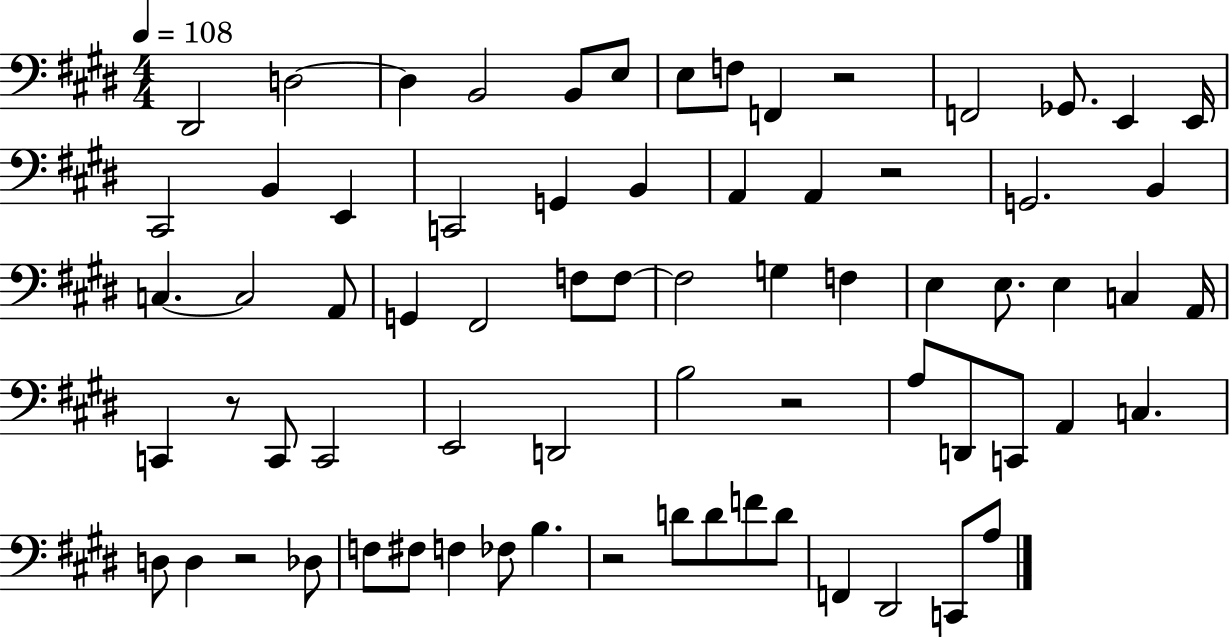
X:1
T:
M:4/4
L:1/8
Q:1/4=108
K:E clef=bass
D,,4 =D,4- | =D,2 B,,4 B,, E, | E, =F, =F,,2 z4 | =F,,4 _G,,3/2 E,,2 E,,/2 |
C,,4 B,,2 E,,2 | =C,,4 =G,,2 B,,2 | A,,2 A,,2 z4 | =G,,6 B,,2 |
=C,3- =C,4 A,, | =G,,2 F,,4 =F, =F,- | =F,4 =G,2 =F,2 | E,2 E,3/2 E,2 =C,2 A,,/2 |
=C,,2 z =C,, =C,,4 | E,,4 =D,,4 | B,4 z4 | A, =D,, =C,, A,,2 =C,3 |
=D, =D,2 z4 _D, | =F, ^F, =F,2 _F, B,3 | z4 =D =D =F =D | =F,,2 D,,4 =C,, A, |]